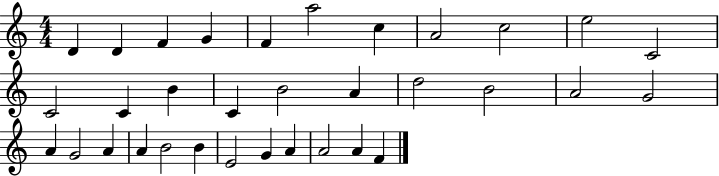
D4/q D4/q F4/q G4/q F4/q A5/h C5/q A4/h C5/h E5/h C4/h C4/h C4/q B4/q C4/q B4/h A4/q D5/h B4/h A4/h G4/h A4/q G4/h A4/q A4/q B4/h B4/q E4/h G4/q A4/q A4/h A4/q F4/q